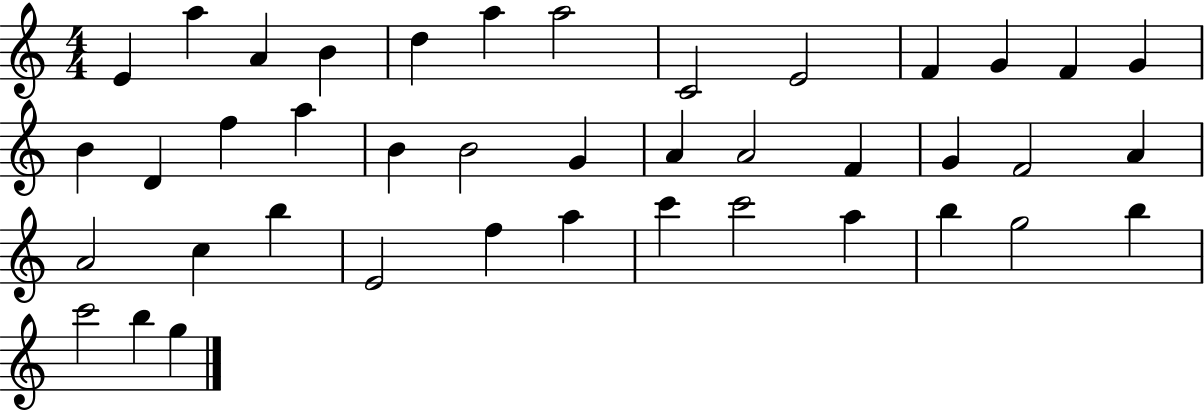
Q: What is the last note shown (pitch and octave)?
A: G5